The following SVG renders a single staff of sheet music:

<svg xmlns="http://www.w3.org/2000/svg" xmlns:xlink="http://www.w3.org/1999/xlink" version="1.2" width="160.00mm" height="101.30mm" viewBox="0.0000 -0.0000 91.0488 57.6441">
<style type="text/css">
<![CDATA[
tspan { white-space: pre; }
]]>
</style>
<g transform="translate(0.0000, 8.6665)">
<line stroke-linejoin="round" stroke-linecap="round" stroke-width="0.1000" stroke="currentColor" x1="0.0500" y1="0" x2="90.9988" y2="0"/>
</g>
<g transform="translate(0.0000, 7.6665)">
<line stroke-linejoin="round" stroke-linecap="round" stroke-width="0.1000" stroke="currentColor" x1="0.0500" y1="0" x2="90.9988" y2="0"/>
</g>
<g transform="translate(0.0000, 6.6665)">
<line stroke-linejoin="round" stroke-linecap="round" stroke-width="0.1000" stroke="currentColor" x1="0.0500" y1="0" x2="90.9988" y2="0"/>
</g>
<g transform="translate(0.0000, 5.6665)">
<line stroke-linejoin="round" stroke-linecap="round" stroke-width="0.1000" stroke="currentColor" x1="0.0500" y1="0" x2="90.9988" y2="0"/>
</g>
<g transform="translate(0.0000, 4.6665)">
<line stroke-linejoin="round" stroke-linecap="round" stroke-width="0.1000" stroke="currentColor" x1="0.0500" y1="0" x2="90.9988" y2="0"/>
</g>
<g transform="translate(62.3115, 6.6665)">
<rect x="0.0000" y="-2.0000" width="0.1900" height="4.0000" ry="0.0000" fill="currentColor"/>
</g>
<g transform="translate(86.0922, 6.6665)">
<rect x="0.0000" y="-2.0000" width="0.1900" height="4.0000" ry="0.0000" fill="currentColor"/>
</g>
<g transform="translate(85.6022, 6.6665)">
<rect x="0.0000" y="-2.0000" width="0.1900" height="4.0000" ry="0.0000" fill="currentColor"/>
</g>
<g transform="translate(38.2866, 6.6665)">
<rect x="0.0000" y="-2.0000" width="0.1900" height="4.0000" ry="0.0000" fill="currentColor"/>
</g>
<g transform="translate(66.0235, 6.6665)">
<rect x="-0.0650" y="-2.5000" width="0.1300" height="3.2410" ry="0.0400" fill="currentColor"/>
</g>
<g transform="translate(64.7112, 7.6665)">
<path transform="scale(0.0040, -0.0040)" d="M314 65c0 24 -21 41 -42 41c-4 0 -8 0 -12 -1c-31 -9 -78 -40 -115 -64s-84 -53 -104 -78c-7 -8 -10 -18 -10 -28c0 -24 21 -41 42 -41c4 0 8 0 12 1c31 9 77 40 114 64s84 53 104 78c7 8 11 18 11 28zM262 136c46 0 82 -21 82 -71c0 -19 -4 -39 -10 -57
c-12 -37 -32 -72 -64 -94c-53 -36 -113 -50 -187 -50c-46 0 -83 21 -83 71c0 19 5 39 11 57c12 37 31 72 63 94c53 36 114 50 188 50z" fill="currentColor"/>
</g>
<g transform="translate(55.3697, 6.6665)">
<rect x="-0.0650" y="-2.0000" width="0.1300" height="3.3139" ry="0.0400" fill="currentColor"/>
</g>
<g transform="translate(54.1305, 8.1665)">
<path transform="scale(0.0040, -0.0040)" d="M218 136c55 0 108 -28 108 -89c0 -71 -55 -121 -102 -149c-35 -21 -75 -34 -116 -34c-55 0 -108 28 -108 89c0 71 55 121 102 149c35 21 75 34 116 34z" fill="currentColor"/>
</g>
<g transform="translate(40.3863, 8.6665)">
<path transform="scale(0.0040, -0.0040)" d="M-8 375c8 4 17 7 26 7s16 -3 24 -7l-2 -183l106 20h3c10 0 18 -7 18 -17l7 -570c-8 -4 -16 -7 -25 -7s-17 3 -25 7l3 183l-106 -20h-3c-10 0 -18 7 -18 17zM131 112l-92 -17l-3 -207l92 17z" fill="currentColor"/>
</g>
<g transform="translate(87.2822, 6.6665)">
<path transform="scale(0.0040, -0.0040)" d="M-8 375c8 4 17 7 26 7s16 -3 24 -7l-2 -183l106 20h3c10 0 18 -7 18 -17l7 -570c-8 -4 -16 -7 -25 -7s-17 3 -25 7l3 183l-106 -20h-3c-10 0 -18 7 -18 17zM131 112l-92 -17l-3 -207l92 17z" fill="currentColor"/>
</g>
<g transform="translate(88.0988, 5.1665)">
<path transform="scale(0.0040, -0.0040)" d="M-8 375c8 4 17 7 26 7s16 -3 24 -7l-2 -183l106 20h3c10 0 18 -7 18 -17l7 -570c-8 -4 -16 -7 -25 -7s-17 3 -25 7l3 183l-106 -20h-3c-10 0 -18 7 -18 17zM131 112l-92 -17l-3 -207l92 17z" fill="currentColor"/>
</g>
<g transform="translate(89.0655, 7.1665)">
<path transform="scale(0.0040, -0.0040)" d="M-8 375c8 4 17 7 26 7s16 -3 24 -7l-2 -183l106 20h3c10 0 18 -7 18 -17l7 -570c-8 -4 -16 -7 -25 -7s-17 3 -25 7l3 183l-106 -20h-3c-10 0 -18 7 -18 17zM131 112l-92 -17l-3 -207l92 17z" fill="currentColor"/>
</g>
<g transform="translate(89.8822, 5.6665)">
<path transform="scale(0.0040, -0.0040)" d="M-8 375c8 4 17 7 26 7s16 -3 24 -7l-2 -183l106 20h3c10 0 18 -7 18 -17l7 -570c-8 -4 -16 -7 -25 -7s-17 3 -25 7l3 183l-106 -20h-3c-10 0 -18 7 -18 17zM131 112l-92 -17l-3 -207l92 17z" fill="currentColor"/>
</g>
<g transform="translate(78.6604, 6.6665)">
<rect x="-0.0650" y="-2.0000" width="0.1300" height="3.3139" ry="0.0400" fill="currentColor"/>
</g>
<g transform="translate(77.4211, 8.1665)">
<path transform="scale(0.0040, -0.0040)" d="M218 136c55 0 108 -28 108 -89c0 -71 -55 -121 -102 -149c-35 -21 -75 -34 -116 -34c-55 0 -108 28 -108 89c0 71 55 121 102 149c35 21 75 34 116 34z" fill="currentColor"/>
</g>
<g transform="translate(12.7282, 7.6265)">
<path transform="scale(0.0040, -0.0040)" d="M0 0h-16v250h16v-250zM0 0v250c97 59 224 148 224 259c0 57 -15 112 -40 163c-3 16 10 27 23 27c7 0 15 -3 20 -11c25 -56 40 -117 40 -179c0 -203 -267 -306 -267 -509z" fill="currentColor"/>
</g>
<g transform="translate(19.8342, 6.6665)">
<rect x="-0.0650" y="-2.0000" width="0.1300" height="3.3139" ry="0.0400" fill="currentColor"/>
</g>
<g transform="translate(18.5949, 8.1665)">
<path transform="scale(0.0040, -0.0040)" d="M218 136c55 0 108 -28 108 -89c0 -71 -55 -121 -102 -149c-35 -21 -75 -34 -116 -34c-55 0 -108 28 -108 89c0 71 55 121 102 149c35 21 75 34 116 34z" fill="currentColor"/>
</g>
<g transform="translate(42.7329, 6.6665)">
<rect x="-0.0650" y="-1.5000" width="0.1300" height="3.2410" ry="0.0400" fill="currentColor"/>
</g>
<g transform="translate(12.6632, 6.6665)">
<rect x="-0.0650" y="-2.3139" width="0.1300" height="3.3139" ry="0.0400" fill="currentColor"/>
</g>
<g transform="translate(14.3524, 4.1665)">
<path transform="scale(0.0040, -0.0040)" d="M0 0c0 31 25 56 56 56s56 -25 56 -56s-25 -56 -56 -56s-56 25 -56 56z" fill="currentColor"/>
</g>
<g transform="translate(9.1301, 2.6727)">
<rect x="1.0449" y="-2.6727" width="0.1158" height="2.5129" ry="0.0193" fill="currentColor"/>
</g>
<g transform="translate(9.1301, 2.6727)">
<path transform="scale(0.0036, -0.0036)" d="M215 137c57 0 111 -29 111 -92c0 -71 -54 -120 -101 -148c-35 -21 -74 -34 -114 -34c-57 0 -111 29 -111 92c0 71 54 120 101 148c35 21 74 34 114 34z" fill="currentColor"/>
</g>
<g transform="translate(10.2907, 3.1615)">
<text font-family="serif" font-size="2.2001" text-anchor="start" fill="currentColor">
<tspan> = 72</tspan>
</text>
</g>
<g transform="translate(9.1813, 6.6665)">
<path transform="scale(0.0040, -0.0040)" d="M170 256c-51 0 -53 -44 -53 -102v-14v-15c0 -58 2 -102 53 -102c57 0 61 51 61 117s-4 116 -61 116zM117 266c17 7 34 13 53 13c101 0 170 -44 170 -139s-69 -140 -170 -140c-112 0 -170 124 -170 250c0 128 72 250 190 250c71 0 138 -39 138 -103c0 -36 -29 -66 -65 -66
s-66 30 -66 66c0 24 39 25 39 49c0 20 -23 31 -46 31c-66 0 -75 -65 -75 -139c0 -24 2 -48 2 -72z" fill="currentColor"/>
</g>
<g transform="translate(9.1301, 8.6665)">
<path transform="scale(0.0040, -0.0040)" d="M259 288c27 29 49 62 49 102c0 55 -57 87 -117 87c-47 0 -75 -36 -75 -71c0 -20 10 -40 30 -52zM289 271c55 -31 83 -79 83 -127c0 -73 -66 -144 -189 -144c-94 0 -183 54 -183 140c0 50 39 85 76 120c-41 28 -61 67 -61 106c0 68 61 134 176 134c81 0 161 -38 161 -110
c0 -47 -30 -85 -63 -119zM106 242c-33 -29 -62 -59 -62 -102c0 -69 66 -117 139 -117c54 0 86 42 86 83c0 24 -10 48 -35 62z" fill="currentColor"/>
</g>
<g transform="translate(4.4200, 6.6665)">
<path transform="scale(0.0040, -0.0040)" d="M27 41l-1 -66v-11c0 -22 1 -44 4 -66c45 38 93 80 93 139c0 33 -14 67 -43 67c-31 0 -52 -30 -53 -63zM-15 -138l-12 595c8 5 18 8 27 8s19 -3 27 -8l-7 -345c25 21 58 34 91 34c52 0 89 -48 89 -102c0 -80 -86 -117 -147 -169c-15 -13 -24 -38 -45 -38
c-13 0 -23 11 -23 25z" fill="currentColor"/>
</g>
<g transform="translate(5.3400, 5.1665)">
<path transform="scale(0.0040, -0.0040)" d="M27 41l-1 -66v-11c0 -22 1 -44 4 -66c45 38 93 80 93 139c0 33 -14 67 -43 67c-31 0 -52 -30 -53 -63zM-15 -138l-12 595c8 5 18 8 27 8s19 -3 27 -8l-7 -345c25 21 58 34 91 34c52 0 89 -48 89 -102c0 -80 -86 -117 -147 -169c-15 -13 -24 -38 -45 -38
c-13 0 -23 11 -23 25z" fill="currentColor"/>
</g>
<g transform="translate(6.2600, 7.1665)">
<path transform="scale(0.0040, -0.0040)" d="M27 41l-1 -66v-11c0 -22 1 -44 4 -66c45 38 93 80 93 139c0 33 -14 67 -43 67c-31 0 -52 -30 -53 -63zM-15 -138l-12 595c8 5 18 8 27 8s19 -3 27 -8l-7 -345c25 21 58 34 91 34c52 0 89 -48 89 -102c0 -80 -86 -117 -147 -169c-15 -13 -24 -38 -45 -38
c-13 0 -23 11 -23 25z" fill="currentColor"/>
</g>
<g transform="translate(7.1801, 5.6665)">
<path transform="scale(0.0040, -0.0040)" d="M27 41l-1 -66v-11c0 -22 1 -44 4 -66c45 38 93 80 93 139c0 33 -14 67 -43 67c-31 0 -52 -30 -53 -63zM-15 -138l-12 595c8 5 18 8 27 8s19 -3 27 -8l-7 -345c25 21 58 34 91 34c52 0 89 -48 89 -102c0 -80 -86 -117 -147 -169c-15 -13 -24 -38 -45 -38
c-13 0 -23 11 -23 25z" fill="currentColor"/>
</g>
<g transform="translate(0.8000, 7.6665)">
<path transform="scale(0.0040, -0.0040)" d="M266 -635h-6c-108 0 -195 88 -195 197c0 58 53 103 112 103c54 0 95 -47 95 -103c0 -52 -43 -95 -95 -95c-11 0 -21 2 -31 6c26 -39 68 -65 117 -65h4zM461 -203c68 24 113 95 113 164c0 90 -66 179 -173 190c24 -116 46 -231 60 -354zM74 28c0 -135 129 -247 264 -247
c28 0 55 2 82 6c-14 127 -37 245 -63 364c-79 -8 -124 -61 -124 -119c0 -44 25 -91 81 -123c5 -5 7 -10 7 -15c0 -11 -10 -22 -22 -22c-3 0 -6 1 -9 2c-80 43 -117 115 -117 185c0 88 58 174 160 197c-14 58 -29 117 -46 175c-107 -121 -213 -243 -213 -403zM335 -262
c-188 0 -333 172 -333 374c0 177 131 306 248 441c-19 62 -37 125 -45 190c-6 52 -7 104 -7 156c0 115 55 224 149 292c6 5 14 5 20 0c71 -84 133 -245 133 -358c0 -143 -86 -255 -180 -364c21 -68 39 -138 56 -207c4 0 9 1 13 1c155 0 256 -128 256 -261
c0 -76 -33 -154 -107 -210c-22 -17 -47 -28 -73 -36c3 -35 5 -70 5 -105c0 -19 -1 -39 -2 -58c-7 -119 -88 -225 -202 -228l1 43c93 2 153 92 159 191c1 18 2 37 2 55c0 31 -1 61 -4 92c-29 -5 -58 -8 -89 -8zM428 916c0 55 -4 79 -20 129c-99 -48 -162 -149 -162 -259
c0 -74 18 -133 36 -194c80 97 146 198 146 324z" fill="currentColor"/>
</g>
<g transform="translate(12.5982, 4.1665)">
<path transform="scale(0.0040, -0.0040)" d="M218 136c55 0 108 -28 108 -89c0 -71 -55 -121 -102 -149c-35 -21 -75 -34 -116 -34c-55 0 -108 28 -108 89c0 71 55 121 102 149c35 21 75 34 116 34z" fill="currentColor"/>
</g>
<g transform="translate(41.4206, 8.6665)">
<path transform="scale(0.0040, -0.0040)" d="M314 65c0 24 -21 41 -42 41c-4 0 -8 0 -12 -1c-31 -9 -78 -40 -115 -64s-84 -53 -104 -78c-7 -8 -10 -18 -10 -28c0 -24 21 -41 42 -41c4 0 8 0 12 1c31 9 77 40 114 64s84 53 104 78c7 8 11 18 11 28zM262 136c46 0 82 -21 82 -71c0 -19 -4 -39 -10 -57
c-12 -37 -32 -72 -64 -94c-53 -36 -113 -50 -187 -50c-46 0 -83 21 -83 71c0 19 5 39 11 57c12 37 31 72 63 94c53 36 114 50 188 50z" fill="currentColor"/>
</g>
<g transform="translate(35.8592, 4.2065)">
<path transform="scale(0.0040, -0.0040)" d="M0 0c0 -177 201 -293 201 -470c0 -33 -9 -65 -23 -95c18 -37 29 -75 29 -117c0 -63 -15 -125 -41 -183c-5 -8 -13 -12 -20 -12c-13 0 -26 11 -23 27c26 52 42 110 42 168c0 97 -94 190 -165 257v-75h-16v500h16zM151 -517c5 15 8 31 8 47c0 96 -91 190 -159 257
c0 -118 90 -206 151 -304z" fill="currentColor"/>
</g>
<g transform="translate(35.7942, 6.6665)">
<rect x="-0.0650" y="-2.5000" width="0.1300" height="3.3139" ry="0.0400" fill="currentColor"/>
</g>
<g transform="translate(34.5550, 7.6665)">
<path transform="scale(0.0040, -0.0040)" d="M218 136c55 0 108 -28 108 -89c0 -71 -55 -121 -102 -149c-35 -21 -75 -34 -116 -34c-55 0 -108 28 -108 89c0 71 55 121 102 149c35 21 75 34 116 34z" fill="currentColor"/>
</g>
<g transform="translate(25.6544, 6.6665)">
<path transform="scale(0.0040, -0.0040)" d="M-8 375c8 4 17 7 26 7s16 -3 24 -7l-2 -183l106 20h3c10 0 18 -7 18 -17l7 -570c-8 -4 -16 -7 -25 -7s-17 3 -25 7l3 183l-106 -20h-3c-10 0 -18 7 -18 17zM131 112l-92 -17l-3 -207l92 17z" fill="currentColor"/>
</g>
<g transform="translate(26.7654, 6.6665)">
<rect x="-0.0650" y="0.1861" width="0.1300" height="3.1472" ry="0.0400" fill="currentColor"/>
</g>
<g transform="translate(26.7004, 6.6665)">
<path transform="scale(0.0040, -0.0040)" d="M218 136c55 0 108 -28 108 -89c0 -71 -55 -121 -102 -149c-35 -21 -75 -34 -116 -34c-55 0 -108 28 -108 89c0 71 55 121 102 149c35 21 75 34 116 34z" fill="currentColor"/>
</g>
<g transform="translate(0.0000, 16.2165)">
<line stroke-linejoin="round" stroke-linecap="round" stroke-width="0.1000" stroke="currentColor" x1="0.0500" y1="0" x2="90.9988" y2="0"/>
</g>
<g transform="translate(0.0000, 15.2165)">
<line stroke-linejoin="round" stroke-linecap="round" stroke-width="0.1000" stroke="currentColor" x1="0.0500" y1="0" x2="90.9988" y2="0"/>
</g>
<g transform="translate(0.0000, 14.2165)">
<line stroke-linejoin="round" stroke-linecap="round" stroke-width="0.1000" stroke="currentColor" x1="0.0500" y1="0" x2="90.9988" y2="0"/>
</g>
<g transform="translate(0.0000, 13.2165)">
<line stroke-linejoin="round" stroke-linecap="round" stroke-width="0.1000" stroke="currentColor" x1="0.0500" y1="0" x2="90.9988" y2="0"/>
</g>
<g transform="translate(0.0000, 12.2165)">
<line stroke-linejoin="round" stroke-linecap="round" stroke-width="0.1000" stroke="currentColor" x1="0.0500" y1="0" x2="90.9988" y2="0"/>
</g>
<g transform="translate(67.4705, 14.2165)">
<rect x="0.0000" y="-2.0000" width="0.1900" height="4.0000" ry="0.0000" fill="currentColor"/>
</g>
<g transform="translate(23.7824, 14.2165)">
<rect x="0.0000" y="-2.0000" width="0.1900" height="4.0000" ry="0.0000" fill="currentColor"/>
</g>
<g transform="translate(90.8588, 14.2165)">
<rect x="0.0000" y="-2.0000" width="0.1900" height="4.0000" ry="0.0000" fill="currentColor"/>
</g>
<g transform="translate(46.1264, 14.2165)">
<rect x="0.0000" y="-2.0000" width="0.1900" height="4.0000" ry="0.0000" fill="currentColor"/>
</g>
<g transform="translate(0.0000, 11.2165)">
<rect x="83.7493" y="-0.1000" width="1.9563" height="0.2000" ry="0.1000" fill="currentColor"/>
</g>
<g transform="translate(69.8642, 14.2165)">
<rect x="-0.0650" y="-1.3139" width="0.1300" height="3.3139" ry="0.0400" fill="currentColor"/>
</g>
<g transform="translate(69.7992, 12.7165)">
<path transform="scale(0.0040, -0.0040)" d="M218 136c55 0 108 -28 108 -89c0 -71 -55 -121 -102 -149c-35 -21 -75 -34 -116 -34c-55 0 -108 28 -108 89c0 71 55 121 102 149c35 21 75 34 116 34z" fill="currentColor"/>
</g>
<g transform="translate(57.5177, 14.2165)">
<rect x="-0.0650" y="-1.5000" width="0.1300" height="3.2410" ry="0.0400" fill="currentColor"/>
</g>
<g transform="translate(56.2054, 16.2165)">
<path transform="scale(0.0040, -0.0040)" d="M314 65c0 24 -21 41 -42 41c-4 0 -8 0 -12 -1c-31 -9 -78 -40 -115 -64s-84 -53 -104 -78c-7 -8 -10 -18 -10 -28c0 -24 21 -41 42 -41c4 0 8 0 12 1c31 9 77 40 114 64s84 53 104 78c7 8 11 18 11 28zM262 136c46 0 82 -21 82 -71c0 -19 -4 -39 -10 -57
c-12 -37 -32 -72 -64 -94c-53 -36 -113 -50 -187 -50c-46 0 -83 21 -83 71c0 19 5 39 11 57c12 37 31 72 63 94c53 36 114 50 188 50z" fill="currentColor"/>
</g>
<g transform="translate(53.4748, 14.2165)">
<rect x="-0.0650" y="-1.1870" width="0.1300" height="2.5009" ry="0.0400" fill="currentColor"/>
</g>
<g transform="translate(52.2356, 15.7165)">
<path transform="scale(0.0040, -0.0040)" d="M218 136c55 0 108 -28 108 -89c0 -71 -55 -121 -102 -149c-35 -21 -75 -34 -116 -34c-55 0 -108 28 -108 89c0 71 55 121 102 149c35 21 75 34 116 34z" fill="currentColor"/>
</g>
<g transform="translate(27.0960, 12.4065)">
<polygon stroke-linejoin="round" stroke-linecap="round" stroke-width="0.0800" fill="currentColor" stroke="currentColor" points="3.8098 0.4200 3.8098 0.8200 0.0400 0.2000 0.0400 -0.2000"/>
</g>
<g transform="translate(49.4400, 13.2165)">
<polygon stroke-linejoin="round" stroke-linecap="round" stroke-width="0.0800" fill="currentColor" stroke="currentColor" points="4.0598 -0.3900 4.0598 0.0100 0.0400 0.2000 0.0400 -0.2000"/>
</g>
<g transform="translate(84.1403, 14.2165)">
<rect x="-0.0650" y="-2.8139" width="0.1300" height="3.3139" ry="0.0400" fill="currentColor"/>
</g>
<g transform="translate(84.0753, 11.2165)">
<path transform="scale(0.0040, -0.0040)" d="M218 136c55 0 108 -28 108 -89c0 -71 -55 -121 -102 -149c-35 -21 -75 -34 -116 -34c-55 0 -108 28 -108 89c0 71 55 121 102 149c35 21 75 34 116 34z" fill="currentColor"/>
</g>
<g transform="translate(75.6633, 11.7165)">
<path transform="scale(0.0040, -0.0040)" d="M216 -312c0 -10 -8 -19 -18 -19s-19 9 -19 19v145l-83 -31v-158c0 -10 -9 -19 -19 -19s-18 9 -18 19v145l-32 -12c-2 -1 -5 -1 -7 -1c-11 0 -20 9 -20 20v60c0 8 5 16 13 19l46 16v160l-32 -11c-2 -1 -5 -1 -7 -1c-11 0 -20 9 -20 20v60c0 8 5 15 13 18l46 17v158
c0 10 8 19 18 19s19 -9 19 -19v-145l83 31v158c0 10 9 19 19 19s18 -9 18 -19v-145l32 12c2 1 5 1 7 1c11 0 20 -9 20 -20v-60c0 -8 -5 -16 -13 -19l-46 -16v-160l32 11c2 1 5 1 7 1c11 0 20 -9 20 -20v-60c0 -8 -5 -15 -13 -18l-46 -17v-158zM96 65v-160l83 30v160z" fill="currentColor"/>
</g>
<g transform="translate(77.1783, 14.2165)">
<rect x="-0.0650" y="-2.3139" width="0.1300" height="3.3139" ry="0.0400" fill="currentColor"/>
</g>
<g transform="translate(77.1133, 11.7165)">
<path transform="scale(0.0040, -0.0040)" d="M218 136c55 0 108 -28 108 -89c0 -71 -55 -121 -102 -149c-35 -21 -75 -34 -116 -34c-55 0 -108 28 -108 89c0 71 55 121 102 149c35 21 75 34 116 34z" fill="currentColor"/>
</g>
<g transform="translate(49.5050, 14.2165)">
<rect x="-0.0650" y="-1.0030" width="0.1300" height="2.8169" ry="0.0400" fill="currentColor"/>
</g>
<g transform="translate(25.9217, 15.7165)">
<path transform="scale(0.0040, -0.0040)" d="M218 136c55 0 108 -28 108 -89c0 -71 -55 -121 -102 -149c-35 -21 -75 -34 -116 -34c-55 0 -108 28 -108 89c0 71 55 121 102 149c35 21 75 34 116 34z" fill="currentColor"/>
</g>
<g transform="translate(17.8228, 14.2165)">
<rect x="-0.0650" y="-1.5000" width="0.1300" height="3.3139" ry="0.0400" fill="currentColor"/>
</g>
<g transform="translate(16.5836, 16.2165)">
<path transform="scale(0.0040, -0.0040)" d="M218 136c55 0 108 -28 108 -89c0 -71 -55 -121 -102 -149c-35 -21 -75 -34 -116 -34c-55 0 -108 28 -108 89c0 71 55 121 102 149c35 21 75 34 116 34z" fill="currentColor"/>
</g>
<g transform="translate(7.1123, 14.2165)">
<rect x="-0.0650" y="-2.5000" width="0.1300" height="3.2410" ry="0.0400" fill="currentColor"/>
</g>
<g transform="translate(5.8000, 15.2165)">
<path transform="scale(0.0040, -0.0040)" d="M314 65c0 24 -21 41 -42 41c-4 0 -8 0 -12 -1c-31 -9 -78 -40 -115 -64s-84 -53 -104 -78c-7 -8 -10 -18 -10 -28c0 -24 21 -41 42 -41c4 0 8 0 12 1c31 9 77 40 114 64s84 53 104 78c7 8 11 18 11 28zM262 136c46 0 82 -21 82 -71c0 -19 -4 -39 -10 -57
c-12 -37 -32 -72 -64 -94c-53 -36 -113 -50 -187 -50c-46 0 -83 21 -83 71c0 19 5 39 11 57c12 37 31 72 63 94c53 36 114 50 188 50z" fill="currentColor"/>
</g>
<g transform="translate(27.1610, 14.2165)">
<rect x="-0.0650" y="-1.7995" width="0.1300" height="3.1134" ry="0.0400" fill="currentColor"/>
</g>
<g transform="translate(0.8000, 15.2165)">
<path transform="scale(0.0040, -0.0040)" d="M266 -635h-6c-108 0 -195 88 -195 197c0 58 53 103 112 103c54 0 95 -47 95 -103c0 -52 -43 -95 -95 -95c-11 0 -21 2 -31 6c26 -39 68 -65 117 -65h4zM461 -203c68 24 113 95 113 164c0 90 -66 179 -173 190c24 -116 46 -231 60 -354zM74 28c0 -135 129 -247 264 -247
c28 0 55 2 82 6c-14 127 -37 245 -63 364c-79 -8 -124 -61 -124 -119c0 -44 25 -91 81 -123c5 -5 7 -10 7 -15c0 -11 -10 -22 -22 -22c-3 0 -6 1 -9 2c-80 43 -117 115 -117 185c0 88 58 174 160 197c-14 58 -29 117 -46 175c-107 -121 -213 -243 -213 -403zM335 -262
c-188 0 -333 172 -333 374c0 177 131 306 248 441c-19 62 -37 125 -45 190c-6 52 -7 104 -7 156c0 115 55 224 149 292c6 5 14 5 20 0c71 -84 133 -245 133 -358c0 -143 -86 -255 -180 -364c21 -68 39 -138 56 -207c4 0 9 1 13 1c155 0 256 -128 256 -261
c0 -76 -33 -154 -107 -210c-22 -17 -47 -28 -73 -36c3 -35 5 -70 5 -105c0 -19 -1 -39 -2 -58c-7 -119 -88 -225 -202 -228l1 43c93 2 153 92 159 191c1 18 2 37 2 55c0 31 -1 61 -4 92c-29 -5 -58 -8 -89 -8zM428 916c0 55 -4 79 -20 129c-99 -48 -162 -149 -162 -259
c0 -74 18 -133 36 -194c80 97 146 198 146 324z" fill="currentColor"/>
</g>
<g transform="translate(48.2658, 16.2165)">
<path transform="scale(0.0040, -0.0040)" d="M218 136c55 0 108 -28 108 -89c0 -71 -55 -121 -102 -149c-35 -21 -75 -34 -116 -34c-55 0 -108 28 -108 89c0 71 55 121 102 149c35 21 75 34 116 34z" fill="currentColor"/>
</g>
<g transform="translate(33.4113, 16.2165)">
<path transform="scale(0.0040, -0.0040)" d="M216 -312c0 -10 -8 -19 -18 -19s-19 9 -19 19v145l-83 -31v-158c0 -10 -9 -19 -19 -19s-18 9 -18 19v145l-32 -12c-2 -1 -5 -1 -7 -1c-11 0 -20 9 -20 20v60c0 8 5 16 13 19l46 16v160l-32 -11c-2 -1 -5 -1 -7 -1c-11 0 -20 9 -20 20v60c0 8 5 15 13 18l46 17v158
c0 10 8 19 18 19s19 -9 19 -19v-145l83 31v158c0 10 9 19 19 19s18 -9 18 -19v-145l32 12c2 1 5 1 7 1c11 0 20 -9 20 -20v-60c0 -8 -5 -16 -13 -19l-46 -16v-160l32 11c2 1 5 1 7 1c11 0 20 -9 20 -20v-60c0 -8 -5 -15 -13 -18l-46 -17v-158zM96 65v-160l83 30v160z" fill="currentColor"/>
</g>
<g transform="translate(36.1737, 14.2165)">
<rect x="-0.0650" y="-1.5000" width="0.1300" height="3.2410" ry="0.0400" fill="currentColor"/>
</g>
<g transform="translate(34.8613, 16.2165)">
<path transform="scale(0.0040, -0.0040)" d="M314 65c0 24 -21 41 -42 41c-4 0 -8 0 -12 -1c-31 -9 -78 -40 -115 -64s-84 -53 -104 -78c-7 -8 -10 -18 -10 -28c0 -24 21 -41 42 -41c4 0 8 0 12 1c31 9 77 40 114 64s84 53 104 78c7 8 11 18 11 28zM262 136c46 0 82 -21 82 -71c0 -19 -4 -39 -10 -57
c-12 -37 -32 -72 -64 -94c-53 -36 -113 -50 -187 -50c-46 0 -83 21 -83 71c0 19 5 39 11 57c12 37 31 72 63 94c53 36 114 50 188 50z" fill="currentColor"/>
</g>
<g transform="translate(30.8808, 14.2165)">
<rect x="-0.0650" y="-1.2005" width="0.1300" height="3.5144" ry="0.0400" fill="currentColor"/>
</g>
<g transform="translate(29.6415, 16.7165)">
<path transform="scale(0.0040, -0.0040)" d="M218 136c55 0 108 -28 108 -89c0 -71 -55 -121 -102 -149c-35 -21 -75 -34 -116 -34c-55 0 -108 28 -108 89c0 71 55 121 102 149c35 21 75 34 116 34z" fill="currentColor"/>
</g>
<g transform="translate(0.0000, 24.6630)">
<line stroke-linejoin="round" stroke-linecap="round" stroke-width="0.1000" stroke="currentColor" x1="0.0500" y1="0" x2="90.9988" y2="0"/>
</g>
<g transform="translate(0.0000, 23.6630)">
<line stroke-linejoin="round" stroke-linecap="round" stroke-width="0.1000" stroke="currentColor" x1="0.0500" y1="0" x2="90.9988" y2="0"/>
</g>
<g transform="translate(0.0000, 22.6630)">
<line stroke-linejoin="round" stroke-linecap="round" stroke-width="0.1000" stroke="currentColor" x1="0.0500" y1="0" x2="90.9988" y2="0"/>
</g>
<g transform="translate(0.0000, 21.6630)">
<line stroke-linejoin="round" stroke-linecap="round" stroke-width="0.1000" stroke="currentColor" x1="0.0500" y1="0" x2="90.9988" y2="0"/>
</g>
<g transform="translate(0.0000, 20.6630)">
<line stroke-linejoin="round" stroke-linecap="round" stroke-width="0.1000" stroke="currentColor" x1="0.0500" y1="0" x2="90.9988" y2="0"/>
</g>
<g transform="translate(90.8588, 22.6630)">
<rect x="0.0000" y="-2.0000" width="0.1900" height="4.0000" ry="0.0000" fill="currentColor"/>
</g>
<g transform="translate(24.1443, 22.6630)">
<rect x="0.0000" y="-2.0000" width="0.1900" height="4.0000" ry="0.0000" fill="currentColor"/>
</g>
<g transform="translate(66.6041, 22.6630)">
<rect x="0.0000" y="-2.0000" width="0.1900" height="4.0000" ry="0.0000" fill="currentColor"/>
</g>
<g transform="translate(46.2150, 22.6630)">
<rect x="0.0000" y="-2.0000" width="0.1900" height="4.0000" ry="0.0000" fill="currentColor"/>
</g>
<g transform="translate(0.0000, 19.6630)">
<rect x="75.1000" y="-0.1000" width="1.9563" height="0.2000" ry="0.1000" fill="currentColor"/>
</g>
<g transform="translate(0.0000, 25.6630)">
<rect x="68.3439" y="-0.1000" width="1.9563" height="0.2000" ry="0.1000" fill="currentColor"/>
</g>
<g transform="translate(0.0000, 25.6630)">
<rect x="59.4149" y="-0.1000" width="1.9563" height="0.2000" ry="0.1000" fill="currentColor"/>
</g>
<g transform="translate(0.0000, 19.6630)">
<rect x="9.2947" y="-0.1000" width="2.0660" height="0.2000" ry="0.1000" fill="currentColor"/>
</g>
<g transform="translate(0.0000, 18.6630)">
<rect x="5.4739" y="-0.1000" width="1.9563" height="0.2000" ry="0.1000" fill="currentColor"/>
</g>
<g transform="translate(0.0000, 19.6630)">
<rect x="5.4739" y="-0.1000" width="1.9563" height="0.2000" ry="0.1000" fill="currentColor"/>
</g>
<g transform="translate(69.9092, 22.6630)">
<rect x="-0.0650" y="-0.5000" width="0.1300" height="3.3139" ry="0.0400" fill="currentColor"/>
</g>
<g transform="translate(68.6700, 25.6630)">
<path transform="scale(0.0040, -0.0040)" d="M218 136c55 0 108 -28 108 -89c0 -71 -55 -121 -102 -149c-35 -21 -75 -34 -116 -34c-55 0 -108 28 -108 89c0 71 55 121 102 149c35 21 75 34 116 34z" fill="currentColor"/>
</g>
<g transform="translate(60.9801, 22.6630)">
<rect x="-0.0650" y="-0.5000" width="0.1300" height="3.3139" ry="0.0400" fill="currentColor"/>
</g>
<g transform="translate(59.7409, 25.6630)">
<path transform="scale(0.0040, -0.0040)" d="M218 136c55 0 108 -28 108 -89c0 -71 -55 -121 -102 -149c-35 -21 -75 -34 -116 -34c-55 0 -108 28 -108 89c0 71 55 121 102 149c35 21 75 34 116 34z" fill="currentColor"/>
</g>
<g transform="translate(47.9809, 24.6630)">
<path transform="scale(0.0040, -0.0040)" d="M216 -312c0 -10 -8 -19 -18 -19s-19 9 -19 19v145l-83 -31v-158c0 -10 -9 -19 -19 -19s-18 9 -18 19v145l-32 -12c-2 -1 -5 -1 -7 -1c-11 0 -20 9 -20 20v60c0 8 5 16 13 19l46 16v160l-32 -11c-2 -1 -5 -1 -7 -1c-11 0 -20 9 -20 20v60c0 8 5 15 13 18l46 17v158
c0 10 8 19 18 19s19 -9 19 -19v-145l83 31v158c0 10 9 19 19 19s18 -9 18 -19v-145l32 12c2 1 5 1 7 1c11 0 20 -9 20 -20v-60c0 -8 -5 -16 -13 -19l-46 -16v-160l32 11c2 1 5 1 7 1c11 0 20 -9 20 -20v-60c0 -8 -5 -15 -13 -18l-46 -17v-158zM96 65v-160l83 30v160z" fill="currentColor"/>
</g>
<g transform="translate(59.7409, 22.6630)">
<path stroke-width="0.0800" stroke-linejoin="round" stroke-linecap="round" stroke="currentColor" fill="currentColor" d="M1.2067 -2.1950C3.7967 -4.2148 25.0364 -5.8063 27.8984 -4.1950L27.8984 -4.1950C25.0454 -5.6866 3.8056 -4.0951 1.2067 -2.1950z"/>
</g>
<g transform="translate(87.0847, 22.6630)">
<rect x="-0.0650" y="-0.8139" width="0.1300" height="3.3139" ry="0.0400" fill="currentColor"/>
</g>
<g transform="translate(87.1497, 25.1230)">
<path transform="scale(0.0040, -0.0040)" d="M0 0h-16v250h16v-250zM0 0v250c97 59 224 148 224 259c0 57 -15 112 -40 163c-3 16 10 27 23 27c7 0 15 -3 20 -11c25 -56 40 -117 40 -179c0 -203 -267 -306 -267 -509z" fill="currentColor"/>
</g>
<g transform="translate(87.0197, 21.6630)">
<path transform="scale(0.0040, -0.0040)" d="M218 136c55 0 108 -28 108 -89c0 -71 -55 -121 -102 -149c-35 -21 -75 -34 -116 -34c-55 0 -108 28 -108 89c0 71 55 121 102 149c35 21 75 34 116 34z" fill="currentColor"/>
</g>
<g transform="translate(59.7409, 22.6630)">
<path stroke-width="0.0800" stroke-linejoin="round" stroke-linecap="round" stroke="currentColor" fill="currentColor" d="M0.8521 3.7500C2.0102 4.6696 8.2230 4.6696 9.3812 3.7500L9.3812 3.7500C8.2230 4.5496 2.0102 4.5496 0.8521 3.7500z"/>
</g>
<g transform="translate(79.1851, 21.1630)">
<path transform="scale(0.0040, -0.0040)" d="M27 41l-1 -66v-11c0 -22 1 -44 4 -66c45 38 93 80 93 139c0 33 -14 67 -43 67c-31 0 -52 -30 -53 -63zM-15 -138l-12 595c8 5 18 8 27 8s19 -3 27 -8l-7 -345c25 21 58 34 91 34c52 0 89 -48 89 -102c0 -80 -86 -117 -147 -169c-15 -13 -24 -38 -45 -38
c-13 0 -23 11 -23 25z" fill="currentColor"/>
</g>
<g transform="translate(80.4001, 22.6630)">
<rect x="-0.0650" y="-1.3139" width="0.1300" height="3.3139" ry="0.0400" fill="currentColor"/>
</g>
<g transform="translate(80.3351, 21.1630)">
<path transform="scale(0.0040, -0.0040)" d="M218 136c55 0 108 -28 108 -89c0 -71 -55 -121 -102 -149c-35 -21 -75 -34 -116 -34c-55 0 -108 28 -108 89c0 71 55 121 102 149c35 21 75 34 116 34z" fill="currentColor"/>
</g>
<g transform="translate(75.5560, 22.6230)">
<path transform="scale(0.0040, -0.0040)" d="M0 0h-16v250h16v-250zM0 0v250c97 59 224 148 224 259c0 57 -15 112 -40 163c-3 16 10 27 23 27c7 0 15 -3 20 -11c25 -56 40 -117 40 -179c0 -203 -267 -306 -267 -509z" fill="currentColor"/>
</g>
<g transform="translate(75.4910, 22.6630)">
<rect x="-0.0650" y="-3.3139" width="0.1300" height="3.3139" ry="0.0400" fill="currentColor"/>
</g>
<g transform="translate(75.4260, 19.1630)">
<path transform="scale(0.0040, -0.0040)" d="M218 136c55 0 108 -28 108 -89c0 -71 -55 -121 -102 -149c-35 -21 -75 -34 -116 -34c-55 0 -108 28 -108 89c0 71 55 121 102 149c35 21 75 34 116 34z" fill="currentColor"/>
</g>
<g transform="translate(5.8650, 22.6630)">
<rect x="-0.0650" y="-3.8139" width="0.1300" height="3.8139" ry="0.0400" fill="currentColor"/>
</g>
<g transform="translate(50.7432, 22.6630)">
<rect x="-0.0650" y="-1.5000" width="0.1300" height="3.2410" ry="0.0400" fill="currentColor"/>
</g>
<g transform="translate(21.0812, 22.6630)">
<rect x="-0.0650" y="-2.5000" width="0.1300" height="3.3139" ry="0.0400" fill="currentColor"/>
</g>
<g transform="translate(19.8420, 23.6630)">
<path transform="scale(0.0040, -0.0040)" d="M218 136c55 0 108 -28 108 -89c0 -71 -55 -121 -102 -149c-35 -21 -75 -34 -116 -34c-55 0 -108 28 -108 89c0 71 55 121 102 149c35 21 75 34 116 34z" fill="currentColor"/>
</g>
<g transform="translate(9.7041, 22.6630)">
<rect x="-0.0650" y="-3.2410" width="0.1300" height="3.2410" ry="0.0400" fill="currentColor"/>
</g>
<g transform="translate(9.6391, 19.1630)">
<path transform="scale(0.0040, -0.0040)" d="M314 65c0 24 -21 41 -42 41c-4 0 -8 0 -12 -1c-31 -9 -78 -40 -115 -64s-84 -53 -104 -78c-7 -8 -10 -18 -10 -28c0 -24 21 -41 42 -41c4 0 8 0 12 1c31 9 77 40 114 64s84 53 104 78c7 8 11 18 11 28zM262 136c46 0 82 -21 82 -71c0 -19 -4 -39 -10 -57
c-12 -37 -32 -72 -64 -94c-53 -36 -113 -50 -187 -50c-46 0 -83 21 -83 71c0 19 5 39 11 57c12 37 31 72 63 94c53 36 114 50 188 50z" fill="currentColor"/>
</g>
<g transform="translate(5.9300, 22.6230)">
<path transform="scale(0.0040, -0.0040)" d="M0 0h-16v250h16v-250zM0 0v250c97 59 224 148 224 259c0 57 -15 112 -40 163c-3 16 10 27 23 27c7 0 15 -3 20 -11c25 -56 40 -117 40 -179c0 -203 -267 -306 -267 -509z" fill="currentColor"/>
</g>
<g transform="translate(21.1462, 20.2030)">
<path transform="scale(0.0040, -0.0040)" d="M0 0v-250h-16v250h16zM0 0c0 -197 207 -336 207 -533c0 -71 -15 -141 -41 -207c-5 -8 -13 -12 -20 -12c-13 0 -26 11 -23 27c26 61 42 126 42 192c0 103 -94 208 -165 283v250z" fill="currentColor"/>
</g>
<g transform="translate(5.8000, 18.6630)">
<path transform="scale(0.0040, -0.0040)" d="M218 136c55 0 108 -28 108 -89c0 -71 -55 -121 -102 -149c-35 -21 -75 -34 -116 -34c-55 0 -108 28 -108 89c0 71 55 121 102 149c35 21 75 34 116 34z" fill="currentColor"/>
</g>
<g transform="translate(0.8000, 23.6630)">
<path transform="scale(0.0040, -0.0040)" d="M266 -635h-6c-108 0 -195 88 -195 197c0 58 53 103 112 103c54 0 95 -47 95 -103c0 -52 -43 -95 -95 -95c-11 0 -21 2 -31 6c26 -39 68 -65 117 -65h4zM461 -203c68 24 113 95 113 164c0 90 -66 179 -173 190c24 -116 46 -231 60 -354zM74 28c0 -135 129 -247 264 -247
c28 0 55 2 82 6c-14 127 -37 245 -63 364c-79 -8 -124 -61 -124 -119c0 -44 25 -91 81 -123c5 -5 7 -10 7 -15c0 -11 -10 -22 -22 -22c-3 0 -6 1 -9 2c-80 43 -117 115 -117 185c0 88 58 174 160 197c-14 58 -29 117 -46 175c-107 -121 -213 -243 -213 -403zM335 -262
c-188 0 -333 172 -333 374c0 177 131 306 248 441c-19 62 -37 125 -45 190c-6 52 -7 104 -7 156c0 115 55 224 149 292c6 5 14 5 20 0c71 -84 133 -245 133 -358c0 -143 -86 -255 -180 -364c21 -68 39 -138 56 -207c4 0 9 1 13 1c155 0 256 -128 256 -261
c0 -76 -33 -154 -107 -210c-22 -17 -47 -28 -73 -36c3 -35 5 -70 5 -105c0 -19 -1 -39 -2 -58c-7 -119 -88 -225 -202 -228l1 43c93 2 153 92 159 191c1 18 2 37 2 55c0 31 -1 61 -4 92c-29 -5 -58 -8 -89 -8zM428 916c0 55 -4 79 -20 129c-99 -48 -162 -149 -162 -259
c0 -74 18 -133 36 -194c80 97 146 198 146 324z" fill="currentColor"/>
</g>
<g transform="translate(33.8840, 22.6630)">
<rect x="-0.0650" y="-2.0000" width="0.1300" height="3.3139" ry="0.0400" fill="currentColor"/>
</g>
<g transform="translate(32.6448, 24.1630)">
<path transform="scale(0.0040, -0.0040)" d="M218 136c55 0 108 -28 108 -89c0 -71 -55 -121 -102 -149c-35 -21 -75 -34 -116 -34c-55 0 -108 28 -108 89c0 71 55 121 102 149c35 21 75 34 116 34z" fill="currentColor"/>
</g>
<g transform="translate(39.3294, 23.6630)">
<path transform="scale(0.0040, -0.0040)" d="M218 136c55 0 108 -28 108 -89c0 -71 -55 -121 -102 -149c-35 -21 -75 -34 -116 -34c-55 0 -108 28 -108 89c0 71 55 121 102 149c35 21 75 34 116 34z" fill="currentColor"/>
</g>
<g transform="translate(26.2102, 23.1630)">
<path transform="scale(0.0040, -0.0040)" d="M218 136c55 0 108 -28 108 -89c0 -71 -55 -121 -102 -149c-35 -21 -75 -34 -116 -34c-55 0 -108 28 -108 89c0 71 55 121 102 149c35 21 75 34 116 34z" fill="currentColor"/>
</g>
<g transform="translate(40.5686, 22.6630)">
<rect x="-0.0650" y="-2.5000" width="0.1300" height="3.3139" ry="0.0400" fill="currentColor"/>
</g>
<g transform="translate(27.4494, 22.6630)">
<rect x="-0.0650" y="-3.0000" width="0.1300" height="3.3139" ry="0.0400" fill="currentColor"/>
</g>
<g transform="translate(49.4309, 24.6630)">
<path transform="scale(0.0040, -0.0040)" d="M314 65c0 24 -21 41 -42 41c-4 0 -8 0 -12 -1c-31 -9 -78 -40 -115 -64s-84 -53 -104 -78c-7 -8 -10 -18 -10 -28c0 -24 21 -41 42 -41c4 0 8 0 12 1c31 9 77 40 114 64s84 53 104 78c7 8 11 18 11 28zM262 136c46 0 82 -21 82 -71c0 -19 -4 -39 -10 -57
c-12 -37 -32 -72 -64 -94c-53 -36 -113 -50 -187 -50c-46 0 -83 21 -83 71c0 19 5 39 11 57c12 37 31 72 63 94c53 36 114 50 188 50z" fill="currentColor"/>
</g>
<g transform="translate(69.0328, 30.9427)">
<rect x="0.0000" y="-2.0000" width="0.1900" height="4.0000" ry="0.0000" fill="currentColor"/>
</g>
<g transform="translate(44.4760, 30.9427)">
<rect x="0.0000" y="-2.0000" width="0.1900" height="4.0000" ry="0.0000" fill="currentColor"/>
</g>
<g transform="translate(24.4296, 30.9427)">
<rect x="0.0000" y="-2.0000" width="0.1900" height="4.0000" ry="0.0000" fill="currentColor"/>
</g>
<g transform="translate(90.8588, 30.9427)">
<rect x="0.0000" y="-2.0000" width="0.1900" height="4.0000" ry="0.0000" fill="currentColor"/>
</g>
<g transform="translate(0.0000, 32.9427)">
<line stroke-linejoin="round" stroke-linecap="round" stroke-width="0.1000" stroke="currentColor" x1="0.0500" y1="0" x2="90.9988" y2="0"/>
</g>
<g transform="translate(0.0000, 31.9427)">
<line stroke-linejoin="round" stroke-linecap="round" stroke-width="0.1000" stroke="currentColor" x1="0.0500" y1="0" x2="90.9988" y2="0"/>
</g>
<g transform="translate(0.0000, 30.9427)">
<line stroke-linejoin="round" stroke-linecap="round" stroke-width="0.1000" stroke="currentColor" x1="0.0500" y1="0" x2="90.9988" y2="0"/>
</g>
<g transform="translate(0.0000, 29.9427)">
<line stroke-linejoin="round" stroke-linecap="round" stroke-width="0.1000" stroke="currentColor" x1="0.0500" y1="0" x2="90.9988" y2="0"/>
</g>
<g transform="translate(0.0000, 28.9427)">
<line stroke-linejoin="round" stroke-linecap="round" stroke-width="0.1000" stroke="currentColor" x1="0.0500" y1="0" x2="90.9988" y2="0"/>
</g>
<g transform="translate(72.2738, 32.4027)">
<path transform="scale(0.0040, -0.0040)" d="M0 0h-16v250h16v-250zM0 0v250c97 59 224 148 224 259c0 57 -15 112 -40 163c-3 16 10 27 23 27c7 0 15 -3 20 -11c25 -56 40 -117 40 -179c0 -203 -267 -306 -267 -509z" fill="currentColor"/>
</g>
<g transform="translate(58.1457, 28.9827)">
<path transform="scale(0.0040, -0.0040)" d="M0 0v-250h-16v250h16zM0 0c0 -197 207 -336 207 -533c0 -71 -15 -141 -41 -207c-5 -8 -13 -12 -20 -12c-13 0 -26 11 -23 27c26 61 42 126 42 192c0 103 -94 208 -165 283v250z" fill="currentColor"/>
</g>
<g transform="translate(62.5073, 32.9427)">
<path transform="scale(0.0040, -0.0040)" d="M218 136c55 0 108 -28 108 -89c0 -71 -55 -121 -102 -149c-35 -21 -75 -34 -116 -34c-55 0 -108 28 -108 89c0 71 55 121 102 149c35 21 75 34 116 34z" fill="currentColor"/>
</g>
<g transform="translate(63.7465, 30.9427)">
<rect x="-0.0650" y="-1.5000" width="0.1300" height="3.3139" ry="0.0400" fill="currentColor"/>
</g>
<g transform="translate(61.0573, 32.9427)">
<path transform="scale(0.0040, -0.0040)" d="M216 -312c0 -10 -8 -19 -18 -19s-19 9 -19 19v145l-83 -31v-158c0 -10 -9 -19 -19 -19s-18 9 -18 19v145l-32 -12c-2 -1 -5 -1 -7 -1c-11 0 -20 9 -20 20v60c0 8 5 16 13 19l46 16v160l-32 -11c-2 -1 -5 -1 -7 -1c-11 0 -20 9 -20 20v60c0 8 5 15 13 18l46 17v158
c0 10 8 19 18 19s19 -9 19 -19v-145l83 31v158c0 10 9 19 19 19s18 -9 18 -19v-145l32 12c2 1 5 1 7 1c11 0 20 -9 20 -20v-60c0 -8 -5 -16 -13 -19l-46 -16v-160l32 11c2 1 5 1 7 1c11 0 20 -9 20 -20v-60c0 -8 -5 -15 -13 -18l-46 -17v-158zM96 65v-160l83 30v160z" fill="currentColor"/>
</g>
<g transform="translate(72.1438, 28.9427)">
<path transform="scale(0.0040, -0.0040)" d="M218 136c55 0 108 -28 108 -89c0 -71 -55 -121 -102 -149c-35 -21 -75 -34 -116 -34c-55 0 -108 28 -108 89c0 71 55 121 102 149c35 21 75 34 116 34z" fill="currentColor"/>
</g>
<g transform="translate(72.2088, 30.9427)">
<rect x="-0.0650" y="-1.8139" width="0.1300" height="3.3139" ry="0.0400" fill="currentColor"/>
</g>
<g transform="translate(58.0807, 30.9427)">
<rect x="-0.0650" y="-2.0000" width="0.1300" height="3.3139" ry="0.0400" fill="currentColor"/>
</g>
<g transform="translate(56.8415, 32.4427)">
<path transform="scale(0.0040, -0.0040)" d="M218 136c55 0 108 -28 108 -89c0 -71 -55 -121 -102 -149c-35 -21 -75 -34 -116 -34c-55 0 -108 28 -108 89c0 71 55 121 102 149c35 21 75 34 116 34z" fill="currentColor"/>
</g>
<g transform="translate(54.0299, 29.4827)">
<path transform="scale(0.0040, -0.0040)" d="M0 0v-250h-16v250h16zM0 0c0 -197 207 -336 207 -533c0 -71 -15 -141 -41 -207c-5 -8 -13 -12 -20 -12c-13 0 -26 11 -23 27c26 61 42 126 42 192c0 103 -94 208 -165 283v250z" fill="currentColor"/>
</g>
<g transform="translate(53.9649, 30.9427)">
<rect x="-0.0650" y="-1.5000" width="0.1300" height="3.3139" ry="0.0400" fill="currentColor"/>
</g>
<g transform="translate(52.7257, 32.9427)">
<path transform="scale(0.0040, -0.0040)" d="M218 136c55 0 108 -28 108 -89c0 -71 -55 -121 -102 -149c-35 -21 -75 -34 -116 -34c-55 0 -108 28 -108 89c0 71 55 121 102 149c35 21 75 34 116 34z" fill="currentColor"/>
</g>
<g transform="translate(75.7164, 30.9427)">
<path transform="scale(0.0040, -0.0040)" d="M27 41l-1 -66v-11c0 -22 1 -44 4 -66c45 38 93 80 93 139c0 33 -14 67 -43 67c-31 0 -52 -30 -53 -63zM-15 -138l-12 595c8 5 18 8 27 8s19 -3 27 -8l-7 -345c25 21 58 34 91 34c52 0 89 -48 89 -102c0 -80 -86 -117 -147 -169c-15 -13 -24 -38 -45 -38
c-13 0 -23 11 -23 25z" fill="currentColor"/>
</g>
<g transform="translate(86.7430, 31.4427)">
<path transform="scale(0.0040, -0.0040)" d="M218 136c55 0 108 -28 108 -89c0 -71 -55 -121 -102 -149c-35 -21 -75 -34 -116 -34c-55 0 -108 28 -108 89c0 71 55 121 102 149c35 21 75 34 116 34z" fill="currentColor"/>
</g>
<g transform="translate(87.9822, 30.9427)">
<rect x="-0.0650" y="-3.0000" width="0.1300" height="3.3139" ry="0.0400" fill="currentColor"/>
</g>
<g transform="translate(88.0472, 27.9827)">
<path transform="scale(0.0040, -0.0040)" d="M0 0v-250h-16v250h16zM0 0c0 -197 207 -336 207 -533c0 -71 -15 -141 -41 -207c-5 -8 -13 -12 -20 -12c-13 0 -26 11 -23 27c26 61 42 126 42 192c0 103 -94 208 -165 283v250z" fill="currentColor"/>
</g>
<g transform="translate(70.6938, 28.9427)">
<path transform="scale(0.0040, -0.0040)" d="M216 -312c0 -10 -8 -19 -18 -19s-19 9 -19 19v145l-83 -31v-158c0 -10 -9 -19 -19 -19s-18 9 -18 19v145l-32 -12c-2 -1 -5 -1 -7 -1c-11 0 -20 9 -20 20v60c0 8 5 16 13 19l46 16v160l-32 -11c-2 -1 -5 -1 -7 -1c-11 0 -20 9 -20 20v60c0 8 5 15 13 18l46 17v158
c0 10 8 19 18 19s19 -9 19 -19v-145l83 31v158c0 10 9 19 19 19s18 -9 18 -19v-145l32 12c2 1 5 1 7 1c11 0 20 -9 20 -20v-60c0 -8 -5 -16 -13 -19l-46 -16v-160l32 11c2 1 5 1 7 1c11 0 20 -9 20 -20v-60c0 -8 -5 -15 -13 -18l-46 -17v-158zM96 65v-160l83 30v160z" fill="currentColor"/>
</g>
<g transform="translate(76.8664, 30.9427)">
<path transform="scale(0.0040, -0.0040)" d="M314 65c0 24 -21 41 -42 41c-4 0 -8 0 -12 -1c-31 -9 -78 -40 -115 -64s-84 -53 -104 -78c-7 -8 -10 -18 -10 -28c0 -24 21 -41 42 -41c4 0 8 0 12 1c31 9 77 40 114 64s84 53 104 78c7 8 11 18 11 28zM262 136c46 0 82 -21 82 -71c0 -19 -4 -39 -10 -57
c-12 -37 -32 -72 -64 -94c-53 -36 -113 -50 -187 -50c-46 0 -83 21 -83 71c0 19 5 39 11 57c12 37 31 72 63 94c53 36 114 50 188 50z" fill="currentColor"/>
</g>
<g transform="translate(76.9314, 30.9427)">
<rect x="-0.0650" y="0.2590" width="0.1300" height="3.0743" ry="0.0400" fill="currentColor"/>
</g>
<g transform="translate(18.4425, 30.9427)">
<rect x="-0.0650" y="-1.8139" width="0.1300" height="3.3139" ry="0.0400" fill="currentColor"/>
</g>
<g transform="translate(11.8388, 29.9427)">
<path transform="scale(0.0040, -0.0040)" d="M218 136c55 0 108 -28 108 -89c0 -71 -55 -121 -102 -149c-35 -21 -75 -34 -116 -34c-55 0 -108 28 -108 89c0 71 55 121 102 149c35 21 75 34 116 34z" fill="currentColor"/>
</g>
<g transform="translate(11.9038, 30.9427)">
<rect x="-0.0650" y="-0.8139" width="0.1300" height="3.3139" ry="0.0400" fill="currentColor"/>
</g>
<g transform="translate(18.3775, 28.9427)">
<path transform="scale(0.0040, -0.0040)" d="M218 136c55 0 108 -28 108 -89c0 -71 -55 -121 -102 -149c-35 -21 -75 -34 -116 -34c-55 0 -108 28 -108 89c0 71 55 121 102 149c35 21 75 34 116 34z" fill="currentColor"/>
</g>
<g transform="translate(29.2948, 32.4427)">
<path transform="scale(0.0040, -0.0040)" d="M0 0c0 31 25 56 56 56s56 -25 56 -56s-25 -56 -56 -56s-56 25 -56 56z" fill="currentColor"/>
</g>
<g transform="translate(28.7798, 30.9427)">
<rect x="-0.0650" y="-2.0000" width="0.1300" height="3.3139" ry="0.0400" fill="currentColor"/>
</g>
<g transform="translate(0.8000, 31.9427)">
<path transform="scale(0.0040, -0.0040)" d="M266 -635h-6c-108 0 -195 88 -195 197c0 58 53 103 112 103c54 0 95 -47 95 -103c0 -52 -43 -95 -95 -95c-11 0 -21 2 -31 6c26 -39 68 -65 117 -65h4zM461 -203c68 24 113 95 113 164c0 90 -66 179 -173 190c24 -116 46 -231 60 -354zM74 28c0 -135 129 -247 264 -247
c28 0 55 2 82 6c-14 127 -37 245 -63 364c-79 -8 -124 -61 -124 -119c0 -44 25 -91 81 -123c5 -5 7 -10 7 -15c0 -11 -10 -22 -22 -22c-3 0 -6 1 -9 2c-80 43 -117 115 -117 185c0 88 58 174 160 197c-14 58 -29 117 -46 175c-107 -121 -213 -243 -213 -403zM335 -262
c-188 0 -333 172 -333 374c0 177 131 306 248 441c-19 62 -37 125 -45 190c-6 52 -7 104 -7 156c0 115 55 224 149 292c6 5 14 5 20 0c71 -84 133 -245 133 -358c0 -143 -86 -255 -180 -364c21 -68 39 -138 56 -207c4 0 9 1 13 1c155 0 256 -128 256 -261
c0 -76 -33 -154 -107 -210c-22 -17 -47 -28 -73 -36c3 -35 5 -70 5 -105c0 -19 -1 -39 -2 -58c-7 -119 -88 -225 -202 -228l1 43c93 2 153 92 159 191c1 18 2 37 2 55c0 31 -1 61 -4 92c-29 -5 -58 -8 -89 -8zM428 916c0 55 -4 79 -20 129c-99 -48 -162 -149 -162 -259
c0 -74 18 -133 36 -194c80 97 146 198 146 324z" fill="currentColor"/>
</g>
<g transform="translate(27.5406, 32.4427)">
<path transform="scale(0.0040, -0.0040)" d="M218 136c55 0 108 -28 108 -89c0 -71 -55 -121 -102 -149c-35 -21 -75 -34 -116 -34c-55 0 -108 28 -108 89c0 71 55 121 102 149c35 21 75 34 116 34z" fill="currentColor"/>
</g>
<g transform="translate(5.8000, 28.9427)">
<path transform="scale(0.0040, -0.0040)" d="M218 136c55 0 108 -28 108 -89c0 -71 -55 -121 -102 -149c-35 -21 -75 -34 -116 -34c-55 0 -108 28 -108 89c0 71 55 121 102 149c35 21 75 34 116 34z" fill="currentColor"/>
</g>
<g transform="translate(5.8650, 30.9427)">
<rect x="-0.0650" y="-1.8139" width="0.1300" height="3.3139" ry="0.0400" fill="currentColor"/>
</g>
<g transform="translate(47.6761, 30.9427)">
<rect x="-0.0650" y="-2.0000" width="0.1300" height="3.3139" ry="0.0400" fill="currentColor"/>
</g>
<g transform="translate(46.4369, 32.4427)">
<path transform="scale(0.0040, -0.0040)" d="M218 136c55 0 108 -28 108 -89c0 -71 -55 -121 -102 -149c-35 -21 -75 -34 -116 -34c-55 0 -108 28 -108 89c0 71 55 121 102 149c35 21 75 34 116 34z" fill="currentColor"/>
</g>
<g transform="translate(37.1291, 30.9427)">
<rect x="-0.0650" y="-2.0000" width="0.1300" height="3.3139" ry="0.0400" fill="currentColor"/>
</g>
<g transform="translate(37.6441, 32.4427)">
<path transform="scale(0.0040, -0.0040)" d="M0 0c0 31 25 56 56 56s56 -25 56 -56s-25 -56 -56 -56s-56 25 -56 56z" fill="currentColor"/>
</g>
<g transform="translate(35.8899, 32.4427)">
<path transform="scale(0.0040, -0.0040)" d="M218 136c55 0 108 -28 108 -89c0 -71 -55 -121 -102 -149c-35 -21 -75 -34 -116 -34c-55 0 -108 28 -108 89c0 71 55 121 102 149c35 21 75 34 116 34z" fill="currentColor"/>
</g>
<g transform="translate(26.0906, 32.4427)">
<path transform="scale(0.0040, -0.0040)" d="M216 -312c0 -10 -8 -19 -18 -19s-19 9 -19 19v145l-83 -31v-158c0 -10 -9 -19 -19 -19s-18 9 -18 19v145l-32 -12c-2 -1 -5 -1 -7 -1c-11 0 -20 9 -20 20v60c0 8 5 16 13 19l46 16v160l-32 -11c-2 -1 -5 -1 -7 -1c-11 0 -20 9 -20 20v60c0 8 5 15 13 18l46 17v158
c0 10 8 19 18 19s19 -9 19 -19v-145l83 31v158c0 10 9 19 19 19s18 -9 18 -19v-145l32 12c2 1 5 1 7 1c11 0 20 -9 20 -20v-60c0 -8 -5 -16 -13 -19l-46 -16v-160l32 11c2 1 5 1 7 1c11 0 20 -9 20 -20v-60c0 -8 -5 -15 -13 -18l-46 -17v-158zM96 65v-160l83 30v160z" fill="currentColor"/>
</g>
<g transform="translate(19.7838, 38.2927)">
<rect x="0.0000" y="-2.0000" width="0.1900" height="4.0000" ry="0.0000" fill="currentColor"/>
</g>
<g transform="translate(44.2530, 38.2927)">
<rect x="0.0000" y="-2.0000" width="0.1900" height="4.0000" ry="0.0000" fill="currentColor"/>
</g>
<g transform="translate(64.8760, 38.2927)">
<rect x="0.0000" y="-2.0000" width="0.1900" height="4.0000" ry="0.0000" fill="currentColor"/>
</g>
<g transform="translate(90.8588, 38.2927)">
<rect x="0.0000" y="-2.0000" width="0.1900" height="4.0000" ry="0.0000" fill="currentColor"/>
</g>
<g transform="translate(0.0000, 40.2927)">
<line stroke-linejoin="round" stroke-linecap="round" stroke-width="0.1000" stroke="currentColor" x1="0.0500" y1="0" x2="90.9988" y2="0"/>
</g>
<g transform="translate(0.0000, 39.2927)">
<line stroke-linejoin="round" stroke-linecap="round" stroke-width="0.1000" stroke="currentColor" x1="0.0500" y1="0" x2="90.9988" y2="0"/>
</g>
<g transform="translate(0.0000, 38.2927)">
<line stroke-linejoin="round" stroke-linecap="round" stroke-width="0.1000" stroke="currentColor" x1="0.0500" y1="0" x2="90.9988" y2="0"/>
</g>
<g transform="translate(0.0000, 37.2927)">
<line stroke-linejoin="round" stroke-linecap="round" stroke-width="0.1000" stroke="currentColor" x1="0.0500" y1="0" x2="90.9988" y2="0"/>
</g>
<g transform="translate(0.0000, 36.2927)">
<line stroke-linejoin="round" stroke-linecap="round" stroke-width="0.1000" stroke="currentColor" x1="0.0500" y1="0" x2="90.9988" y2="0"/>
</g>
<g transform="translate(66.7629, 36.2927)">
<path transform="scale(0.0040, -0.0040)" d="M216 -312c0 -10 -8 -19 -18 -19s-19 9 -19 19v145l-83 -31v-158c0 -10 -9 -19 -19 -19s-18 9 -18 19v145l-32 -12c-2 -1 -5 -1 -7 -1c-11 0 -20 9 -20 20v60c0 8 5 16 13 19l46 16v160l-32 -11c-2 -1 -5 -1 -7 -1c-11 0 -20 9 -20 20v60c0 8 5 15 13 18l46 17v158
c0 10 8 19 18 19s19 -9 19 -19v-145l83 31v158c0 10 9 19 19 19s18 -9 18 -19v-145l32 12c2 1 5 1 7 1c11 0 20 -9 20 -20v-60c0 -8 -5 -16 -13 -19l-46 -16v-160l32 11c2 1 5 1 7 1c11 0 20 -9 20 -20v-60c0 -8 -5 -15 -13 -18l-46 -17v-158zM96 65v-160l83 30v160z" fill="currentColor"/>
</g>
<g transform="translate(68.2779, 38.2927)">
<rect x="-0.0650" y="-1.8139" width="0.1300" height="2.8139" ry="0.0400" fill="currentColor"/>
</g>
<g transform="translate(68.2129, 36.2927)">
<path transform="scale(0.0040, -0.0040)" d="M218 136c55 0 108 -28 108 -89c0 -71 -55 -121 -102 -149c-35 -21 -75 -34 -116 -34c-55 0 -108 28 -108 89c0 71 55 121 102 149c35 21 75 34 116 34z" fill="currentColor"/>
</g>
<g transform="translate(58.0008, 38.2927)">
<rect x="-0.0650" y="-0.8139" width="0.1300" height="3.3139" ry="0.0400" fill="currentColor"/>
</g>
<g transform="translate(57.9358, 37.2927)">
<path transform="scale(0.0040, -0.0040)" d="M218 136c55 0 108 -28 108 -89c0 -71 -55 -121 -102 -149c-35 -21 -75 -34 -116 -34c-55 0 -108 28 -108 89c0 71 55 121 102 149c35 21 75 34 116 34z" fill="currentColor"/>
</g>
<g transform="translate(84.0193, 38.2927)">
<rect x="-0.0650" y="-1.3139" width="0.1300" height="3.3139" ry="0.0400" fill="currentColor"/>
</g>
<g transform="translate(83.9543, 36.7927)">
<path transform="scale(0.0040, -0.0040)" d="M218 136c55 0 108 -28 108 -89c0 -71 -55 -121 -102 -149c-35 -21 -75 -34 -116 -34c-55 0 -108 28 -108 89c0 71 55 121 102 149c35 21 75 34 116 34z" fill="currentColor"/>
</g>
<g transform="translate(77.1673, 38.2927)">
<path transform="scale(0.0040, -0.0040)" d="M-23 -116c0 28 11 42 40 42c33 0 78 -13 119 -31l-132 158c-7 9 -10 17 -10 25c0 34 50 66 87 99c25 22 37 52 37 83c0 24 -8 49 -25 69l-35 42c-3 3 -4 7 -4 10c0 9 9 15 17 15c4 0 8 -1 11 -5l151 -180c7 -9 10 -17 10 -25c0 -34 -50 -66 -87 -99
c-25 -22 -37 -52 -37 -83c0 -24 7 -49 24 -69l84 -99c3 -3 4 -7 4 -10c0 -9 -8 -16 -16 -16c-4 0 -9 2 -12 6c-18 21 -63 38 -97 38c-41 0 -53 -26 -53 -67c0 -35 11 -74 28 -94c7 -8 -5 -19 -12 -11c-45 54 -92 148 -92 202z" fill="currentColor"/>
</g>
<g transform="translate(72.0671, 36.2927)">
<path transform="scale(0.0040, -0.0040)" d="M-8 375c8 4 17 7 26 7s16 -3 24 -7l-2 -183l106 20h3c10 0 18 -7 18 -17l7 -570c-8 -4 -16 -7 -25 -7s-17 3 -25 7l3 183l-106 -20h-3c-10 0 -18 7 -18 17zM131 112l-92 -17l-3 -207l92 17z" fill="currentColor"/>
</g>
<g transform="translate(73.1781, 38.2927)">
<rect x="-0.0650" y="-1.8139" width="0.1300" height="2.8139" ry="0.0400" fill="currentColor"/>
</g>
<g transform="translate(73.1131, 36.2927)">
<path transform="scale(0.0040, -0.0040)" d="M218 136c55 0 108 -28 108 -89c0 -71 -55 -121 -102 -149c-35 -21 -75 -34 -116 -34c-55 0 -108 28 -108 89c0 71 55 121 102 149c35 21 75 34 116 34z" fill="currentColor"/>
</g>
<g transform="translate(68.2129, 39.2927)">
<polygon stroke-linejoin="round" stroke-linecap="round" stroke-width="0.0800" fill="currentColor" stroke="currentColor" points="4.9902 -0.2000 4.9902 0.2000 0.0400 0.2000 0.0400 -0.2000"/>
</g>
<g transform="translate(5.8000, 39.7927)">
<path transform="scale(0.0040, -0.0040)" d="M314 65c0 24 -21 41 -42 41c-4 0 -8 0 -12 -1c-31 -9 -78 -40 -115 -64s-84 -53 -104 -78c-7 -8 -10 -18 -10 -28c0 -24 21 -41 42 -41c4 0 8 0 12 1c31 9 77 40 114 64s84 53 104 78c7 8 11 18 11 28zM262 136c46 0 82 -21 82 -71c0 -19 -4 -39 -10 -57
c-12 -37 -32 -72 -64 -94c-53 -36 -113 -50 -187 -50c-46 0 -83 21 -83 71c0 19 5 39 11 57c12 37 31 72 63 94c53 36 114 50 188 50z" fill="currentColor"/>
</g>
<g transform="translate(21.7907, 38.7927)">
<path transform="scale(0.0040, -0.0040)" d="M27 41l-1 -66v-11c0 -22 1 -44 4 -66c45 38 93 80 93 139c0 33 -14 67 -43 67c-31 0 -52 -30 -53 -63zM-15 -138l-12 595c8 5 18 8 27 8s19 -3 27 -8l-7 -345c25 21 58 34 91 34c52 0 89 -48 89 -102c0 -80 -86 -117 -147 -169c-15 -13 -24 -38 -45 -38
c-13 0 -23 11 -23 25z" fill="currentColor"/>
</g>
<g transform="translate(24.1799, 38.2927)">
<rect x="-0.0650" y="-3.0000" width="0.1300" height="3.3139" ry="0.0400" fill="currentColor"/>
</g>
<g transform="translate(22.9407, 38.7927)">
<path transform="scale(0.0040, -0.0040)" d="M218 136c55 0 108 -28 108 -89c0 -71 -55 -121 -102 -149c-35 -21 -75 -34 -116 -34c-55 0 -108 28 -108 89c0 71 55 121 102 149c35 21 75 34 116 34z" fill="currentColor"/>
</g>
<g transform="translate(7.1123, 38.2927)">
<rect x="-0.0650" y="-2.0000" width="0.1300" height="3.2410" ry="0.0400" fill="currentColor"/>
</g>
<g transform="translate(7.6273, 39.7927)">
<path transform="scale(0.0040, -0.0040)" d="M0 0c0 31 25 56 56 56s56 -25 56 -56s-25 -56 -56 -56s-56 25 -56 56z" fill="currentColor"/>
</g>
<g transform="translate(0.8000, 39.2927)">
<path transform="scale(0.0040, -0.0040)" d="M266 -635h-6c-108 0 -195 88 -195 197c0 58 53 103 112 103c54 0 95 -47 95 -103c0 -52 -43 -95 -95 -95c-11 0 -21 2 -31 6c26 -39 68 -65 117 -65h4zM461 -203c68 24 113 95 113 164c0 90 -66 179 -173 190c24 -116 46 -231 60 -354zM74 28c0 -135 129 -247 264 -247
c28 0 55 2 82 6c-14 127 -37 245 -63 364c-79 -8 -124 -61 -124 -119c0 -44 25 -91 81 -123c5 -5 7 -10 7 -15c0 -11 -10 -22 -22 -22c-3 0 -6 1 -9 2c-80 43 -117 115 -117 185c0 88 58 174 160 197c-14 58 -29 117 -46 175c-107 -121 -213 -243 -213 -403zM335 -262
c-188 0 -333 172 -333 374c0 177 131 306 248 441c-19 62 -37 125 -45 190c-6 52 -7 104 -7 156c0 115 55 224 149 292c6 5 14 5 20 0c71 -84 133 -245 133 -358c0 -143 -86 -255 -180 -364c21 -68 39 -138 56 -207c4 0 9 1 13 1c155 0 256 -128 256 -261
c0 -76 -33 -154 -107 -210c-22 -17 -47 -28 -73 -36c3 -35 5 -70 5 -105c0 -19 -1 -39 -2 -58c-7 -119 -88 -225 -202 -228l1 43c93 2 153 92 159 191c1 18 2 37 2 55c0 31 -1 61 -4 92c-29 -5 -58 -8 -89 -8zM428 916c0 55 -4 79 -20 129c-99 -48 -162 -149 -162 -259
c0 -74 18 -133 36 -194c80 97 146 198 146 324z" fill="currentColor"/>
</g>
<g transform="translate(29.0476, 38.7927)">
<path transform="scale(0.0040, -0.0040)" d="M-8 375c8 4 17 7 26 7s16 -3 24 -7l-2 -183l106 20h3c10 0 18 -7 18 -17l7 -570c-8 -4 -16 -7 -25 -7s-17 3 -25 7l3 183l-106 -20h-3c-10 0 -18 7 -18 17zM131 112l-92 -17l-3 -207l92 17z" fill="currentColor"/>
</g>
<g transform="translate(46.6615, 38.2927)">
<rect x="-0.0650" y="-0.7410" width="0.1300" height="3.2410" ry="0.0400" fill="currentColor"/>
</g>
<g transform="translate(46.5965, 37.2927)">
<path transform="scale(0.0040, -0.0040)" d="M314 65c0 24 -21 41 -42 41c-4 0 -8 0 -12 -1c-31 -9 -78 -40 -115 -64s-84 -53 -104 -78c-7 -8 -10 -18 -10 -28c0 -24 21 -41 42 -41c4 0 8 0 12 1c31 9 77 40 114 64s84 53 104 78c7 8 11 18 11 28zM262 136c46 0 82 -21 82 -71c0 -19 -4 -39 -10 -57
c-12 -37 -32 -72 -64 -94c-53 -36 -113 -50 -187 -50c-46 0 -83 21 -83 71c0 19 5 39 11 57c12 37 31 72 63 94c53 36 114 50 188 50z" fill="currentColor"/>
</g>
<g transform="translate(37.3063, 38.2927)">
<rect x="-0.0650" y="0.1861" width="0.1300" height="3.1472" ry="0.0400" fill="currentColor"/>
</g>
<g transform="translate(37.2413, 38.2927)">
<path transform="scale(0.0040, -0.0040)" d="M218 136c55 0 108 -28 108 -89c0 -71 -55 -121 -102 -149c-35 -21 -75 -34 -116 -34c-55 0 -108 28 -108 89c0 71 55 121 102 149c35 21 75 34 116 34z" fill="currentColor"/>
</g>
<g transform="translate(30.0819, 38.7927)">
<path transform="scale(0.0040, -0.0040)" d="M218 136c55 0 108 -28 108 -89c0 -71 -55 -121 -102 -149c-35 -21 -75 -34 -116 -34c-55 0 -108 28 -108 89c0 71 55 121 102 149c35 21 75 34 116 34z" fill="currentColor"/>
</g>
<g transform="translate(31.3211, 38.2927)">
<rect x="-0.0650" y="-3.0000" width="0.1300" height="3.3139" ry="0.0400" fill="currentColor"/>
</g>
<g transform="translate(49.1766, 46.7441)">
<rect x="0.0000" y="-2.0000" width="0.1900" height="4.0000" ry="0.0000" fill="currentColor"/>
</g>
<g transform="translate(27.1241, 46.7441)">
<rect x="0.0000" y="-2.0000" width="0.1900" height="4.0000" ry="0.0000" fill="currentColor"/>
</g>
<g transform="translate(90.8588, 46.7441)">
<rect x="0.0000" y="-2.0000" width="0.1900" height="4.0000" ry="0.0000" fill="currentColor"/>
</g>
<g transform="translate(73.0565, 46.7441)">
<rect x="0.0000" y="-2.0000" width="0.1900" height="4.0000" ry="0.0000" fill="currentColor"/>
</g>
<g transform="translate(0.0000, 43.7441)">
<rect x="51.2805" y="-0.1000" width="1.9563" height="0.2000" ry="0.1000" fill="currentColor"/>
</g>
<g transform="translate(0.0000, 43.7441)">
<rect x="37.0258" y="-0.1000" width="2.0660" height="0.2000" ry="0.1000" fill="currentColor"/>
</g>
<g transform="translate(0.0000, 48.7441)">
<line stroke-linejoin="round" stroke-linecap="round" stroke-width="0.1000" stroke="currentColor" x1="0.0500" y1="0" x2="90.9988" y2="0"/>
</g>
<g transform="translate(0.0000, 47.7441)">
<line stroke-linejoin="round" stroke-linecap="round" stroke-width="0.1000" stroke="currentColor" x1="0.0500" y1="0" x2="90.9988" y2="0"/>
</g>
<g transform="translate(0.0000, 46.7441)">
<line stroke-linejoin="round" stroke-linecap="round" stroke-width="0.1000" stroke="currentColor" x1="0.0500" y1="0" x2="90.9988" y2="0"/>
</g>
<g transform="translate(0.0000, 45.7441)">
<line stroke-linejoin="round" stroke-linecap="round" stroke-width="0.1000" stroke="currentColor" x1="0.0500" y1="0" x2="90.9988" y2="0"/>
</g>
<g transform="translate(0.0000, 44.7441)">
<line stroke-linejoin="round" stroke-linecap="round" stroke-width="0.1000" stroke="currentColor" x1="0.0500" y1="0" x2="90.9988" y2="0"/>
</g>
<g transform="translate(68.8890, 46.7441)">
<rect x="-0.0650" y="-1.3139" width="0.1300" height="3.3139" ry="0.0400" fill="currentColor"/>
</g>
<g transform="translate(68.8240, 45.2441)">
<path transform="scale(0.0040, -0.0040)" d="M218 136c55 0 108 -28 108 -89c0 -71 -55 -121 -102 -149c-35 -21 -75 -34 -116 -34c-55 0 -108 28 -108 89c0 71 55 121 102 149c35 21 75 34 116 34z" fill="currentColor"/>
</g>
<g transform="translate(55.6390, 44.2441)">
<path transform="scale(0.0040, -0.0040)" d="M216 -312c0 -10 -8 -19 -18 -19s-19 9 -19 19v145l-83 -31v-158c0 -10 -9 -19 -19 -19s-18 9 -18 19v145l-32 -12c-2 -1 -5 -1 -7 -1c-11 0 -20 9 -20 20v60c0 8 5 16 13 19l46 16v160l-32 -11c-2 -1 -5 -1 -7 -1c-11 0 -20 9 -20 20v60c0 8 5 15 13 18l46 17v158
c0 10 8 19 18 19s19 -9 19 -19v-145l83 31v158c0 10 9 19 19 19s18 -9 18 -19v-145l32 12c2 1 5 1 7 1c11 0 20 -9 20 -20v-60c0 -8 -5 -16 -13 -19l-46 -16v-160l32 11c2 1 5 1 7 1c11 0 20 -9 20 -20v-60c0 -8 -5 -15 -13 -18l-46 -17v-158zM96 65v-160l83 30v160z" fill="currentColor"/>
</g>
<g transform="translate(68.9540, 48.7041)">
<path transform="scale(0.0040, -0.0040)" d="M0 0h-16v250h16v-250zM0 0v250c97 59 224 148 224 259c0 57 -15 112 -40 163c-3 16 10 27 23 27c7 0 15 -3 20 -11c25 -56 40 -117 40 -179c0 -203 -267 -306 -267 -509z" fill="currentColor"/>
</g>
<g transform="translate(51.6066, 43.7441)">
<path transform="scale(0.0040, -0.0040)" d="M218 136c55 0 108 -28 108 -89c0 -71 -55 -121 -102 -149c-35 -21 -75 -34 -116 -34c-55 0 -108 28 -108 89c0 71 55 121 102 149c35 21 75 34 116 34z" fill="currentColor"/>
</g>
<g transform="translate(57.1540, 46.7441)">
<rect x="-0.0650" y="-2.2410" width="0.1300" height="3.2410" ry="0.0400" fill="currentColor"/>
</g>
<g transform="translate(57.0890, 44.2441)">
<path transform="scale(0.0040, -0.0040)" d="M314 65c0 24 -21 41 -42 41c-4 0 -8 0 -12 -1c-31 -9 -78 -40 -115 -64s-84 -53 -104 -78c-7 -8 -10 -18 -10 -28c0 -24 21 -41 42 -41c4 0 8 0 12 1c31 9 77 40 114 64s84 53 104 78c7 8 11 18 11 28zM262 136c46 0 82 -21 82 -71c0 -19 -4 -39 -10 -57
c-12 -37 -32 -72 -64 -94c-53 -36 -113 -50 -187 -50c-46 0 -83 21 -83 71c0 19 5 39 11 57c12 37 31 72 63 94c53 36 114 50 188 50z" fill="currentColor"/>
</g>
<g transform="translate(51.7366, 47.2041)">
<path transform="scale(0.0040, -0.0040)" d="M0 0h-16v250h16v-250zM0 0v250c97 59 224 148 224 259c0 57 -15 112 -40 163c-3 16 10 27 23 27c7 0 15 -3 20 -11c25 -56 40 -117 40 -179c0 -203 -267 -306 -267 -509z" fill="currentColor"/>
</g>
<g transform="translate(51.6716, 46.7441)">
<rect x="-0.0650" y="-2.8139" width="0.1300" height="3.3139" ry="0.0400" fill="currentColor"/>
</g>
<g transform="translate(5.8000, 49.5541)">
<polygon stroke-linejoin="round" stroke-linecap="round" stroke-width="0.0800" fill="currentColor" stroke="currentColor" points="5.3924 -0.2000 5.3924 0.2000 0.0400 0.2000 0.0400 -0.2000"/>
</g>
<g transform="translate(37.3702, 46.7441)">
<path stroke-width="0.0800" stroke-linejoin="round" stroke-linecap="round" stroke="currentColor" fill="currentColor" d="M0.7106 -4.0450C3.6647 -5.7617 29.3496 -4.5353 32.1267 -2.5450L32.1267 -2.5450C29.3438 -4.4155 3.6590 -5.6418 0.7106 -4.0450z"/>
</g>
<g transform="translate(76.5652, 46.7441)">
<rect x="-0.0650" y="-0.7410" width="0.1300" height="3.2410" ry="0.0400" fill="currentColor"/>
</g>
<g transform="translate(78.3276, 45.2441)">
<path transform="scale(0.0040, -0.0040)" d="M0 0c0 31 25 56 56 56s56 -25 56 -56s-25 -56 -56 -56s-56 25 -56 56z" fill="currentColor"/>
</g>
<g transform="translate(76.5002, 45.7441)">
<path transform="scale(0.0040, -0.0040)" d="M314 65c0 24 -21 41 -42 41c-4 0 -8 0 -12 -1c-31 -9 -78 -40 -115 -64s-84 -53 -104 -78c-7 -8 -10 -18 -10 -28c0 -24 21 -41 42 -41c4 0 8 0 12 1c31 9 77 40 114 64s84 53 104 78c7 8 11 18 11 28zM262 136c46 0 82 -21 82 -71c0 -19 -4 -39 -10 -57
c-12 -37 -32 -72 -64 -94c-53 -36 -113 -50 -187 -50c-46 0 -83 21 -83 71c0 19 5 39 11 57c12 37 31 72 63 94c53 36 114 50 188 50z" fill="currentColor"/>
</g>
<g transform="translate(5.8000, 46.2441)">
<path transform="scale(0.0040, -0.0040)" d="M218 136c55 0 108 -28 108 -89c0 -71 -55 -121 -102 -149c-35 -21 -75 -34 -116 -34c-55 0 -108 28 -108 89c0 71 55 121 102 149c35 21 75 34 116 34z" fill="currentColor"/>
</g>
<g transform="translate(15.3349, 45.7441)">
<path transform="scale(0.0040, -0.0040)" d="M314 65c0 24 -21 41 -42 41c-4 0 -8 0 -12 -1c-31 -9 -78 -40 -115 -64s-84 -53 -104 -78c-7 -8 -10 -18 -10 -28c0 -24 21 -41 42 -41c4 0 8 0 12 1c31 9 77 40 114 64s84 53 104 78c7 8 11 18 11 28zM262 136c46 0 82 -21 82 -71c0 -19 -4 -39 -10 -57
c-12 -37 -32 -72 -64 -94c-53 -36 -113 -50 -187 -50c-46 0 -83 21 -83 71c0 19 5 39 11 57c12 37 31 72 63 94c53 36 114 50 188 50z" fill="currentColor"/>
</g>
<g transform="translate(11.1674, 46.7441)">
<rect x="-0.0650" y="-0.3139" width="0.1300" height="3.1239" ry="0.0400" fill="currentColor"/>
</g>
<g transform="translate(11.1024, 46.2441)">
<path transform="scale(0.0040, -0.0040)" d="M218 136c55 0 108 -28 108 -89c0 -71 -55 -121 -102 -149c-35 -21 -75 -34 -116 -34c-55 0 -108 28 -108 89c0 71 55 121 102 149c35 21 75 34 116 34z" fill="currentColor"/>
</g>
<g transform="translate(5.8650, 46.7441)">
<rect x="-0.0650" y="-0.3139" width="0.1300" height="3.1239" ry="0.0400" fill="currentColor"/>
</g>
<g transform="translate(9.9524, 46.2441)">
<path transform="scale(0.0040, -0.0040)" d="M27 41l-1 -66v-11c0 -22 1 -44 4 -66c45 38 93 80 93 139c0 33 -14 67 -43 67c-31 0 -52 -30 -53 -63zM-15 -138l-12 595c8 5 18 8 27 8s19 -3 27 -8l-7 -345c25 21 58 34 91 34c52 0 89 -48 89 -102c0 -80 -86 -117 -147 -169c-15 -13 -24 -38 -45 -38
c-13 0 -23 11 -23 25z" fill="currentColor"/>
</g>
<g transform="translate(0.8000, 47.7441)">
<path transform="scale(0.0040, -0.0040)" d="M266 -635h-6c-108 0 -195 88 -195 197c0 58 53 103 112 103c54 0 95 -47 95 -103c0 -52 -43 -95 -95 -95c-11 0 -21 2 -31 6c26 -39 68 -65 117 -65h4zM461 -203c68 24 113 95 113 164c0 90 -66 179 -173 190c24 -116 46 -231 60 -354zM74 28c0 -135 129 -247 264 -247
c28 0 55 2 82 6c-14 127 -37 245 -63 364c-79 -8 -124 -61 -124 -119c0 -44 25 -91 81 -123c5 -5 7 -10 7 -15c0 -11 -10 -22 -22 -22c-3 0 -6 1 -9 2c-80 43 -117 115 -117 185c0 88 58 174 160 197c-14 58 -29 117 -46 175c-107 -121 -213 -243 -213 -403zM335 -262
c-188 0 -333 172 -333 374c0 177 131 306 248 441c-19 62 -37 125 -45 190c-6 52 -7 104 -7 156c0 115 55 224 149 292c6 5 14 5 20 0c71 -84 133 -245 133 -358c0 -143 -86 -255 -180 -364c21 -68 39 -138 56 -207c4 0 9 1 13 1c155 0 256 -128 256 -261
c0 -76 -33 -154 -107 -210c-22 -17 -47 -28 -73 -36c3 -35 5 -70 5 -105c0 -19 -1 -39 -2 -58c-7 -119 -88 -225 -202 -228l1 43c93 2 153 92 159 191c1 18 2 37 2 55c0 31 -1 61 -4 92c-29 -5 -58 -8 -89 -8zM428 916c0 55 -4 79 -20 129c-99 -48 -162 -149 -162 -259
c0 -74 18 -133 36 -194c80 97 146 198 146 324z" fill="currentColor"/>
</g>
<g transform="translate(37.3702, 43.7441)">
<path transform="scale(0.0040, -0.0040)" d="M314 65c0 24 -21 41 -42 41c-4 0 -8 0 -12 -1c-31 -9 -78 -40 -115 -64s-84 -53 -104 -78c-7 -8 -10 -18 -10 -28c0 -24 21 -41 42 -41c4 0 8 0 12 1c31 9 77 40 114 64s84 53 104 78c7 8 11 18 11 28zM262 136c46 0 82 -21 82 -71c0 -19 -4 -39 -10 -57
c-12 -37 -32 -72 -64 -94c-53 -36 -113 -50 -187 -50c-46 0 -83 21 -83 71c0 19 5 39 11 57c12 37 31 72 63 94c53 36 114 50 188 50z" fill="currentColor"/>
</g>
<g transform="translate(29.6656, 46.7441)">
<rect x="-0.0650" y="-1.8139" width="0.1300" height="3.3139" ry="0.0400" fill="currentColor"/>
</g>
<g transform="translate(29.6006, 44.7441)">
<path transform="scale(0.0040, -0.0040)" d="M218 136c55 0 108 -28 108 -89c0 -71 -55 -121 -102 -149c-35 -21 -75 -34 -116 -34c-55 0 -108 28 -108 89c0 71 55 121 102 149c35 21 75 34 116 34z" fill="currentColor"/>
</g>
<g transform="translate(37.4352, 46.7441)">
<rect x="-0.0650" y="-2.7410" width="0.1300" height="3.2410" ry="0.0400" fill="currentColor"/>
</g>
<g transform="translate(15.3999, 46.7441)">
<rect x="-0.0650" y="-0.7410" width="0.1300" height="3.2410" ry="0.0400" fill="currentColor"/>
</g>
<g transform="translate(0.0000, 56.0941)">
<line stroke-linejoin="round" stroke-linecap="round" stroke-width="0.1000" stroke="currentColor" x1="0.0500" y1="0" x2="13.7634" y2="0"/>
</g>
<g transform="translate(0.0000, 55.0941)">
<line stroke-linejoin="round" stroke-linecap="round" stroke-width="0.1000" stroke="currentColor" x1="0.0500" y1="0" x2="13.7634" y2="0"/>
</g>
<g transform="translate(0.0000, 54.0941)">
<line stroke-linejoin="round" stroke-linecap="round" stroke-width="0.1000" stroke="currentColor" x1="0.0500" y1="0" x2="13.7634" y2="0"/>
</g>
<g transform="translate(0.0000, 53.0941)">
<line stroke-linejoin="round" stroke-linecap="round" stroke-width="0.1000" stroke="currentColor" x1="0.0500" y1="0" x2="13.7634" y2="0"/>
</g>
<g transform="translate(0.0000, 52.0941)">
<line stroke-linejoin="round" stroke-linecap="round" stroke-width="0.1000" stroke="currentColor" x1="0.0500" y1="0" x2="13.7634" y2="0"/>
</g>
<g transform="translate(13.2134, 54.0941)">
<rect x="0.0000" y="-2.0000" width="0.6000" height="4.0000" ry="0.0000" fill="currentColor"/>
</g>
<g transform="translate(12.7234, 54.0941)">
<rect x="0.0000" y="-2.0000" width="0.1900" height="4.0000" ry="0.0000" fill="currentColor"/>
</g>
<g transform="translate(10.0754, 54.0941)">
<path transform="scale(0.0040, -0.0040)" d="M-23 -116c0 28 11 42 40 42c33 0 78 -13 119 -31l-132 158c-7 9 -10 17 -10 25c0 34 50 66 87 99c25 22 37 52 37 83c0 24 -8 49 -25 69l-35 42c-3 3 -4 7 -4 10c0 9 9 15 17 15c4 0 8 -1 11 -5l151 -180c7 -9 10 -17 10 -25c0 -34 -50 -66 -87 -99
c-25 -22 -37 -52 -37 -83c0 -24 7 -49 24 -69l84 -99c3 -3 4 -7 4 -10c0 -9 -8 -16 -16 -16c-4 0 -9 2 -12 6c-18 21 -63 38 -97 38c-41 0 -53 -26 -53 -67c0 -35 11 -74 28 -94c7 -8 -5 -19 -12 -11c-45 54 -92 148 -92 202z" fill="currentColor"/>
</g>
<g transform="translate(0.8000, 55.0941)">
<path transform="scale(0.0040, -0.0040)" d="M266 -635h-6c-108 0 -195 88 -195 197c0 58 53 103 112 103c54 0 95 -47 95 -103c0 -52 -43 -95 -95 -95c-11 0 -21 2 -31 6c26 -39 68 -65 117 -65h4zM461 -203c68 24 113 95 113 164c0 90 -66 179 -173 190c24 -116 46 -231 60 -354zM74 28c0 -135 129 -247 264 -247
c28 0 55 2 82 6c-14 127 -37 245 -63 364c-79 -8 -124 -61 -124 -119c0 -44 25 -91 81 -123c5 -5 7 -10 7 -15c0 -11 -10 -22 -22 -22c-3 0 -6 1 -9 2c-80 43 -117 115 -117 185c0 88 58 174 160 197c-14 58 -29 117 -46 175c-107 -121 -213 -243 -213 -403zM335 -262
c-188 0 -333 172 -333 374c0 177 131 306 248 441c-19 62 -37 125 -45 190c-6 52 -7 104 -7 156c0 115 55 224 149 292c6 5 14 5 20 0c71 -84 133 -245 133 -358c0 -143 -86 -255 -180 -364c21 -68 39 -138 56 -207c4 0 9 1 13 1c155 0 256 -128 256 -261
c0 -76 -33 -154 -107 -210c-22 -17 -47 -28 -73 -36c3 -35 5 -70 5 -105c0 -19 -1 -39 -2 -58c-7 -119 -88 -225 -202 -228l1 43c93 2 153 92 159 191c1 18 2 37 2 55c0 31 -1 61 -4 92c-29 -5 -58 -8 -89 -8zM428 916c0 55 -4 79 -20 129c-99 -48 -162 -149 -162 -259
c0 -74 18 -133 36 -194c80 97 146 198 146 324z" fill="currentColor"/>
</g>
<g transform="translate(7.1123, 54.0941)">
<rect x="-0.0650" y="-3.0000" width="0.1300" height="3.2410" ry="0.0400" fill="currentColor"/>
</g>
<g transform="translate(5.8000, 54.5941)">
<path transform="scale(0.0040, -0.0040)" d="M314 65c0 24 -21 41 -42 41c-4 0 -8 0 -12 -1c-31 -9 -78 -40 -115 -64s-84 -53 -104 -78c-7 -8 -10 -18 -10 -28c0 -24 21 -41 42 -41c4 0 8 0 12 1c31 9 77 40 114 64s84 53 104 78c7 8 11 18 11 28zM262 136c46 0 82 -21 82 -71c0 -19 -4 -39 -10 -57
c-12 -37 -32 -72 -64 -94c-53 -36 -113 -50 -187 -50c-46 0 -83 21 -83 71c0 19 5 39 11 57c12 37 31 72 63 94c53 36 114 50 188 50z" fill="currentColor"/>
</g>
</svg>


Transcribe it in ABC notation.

X:1
T:
M:6/8
L:1/8
Q:1/4=72
K:Ab
g3/2 F2 =B2 G/2 | =E4 F2 | G4 F2 ||
K:C
G4 E2 | F D ^E4 | E F E4 | e2 ^g2 a2 |
c' b4 G | A2 F2 G2 | ^E4 (C2- | C2 b _e2 d) |
f2 d2 f2 | ^F3 ^F3 | F2 E F ^E2 | ^f _B4 A |
F6 | _A2 =A2 B2 | d4 d2 | ^f =f z2 e2 |
c _c d4 | f2 (a4 | a ^g4 e) | d6 |
A4 z2 |]